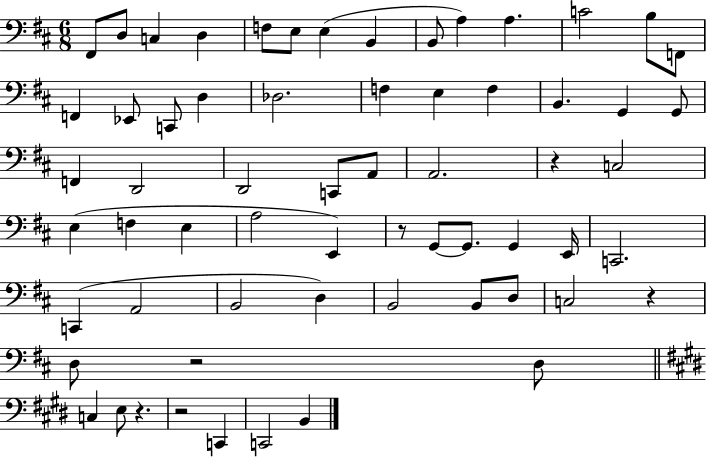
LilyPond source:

{
  \clef bass
  \numericTimeSignature
  \time 6/8
  \key d \major
  fis,8 d8 c4 d4 | f8 e8 e4( b,4 | b,8 a4) a4. | c'2 b8 f,8 | \break f,4 ees,8 c,8 d4 | des2. | f4 e4 f4 | b,4. g,4 g,8 | \break f,4 d,2 | d,2 c,8 a,8 | a,2. | r4 c2 | \break e4( f4 e4 | a2 e,4) | r8 g,8~ g,8. g,4 e,16 | c,2. | \break c,4( a,2 | b,2 d4) | b,2 b,8 d8 | c2 r4 | \break d8 r2 d8 | \bar "||" \break \key e \major c4 e8 r4. | r2 c,4 | c,2 b,4 | \bar "|."
}